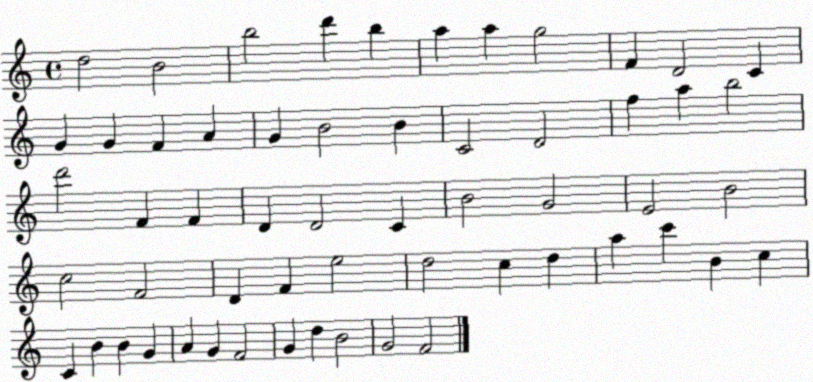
X:1
T:
M:C
L:1/8
K:C
d4 B4 | b4 d'2 b2 | a2 a2 g4 | F2 D4 C2 |
G2 G2 F2 A2 | G2 B4 B2 | C4 D4 | f2 a2 b4 |
d'4 F2 F2 | D2 D4 C2 | B4 G4 | E4 B4 |
c4 F4 | D2 F2 e4 | d4 c2 d2 | a2 c'2 B2 c2 |
C2 B2 B2 G2 | A2 G2 F4 | G2 d2 B4 | G4 F4 |]